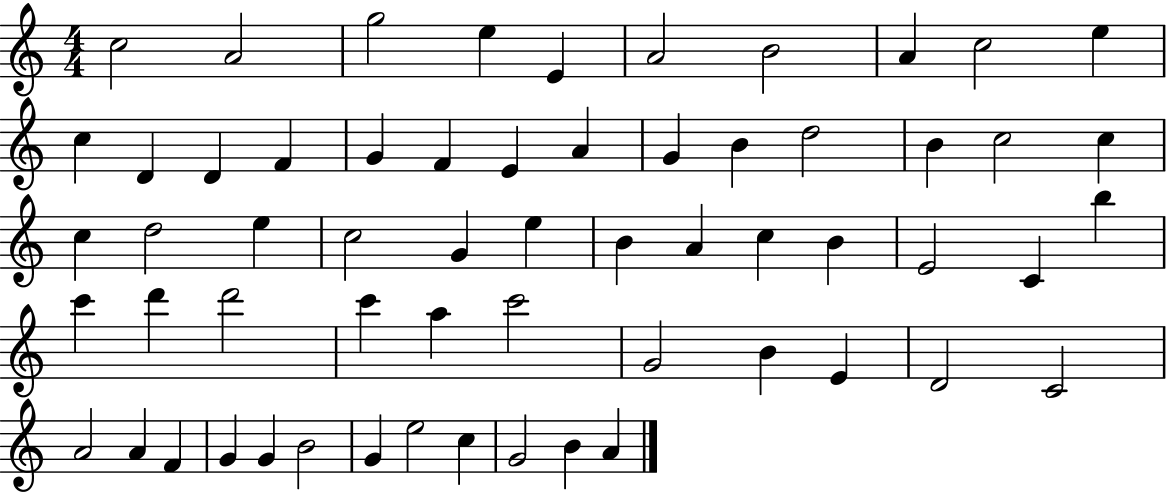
X:1
T:
M:4/4
L:1/8
K:C
c4 A4 | g4 e2 E2 | A4 B4 | A2 c4 e2 |
c2 D2 D2 F2 | G2 F2 E2 A2 | G2 B2 d4 | B2 c4 c2 |
c2 d4 e2 | c4 G2 e2 | B2 A2 c2 B2 | E4 C2 b2 |
c'2 d'2 d'4 | c'2 a2 c'4 | G4 B2 E2 | D4 C4 |
A4 A2 F2 | G2 G2 B4 | G2 e4 c2 | G4 B2 A2 |]